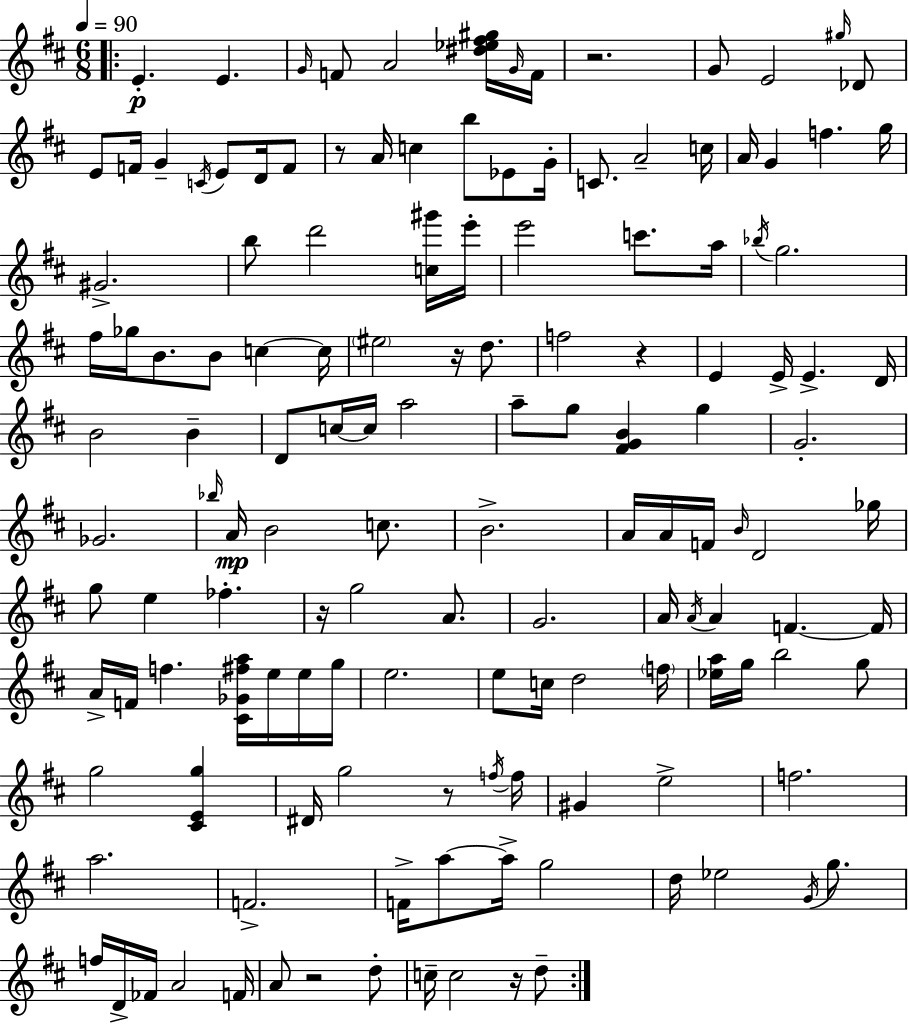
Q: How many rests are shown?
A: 8